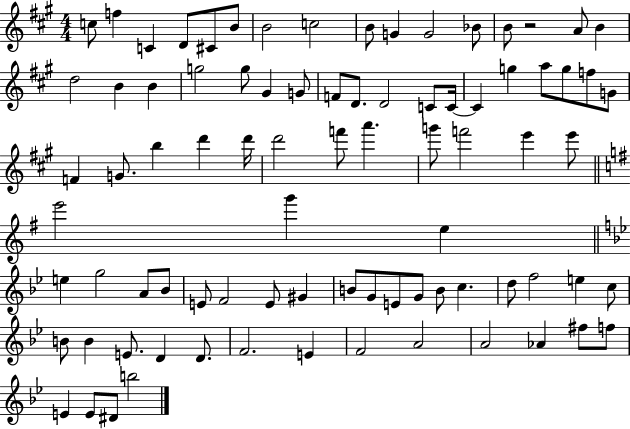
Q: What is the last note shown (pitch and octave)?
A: B5